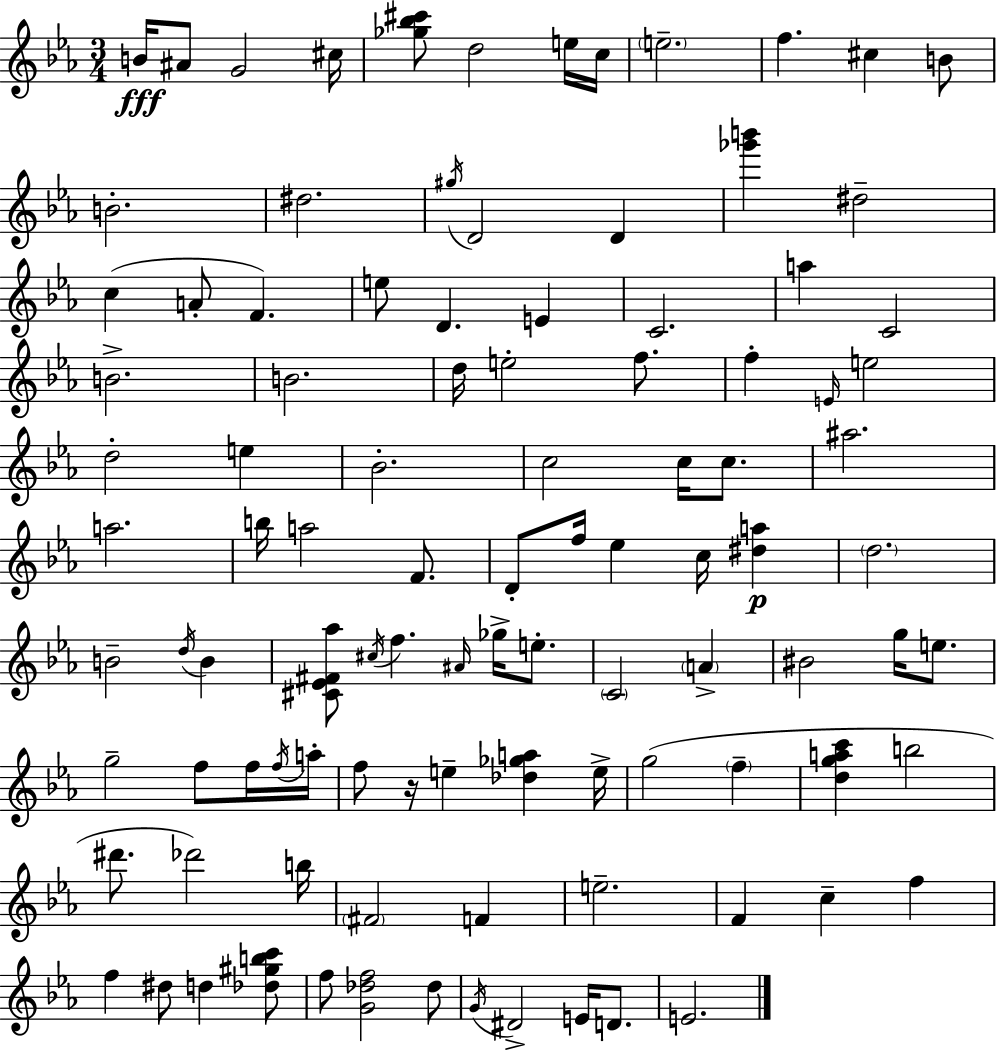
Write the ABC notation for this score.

X:1
T:
M:3/4
L:1/8
K:Eb
!fff!=B/2 ^A G4 ^c/2 | [_gb^c'] d4 =e/2 =c/2 | !tenuto!=e6 | f3 ^c2 =B |
.=B6 | ^d6 | {/^g/2} D4 D2 | [_g'=b']2 !tenuto!^d4 |
(c2 .=A F3) | =e D3 =E2 | C6 | =a2 C4 |
!accent!=B6 | =B6 | d/2 .=e4 f3/2 | .f2 {=E/2} =e4 |
.d4 =e2 | .B6 | c4 c/2 c3/2 | ^a6 |
=a6 | =b/2 =a4 F3/2 | .D f/2 e2 c/2 !p![^d=a]2 | d6 |
!tenuto!=B4 {/d/2} =B2 | [^CE^Fa] {/^c/2} =f3 {^A/2} !accent!_g/2 .=e3/2 | C4 !accent!=A2 | ^B4 g/2 =e3/2 |
!tenuto!g4 f f/2 {/f/2} .=a/2 | f z/2 !tenuto!=e2 [_d_g=a]2 !accent!=e/2 | (g4 !tenuto!f2 | [dg=ac']2 =b4 |
^d'3/2 _d'4) =b/2 | ^F4 =F2 | !tenuto!=e6 | F2 !tenuto!c2 f2 |
f2 ^d =d2 [_d^g=bc'] | f [G_df]4 _d | {/G/2} !accent!^D4 =E/2 =D3/2 | =E6 |]